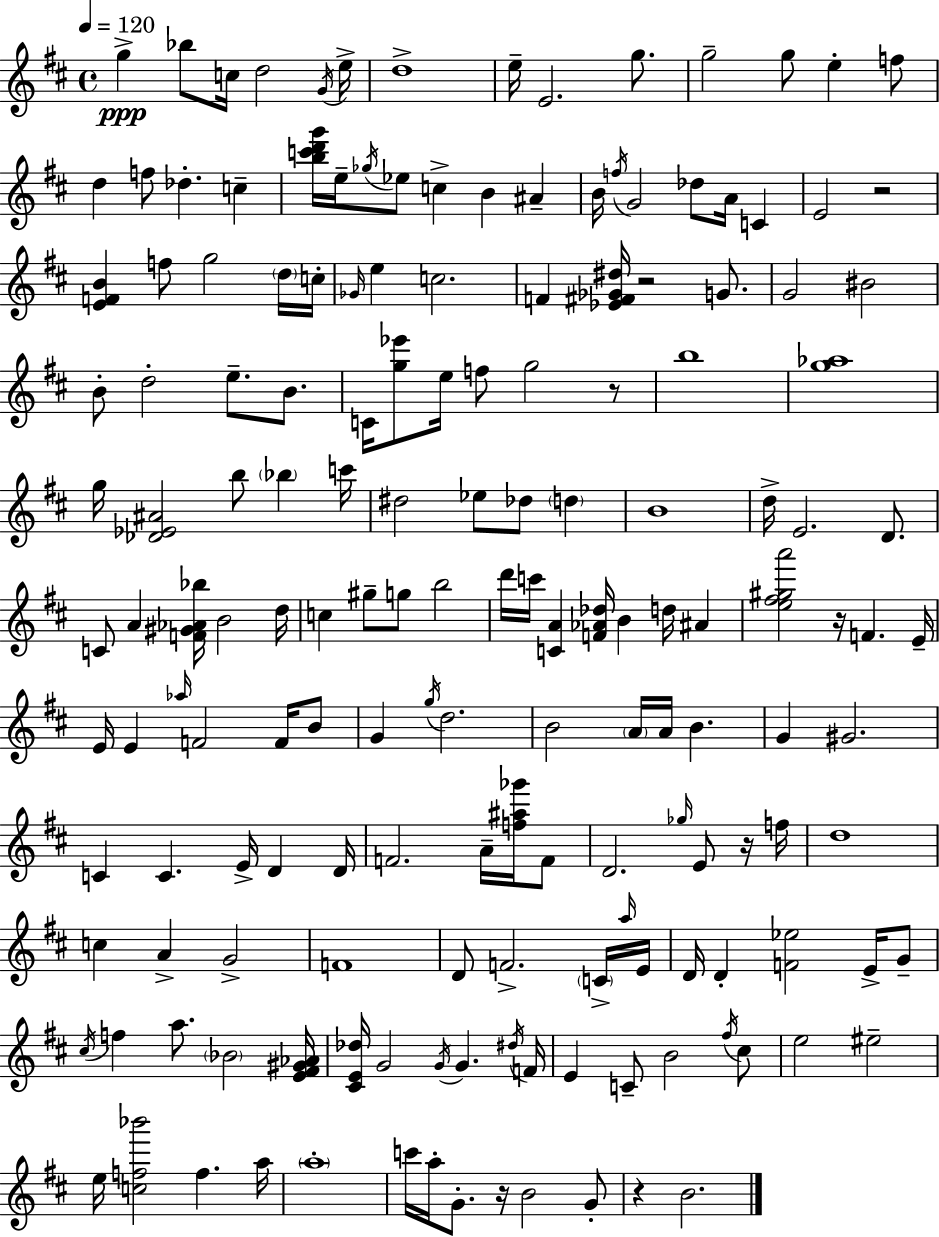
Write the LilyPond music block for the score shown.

{
  \clef treble
  \time 4/4
  \defaultTimeSignature
  \key d \major
  \tempo 4 = 120
  g''4->\ppp bes''8 c''16 d''2 \acciaccatura { g'16 } e''16-> | d''1-> | e''16-- e'2. g''8. | g''2-- g''8 e''4-. f''8 | \break d''4 f''8 des''4.-. c''4-- | <b'' c''' d''' g'''>16 e''16-- \acciaccatura { ges''16 } ees''8 c''4-> b'4 ais'4-- | b'16 \acciaccatura { f''16 } g'2 des''8 a'16 c'4 | e'2 r2 | \break <e' f' b'>4 f''8 g''2 \parenthesize d''16 c''16-. | \grace { ges'16 } e''4 c''2. | f'4 <ees' fis' ges' dis''>16 r2 g'8. | g'2 bis'2 | \break b'8-. d''2-. e''8.-- b'8. | c'16 <g'' ees'''>8 e''16 f''8 g''2 r8 | b''1 | <g'' aes''>1 | \break g''16 <des' ees' ais'>2 b''8 \parenthesize bes''4 c'''16 | dis''2 ees''8 des''8 \parenthesize d''4 | b'1 | d''16-> e'2. d'8. | \break c'8 a'4 <f' gis' aes' bes''>16 b'2 d''16 | c''4 gis''8-- g''8 b''2 | d'''16 c'''16 <c' a'>4 <f' aes' des''>16 b'4 d''16 ais'4 | <e'' fis'' gis'' a'''>2 r16 f'4. e'16-- | \break e'16 e'4 \grace { aes''16 } f'2 f'16 b'8 | g'4 \acciaccatura { g''16 } d''2. | b'2 \parenthesize a'16 a'16 b'4. | g'4 gis'2. | \break c'4 c'4. e'16-> d'4 d'16 | f'2. a'16-- <f'' ais'' ges'''>16 f'8 | d'2. \grace { ges''16 } e'8 r16 f''16 | d''1 | \break c''4 a'4-> g'2-> | f'1 | d'8 f'2.-> \parenthesize c'16-> \grace { a''16 } e'16 | d'16 d'4-. <f' ees''>2 e'16-> g'8-- | \break \acciaccatura { cis''16 } f''4 a''8. \parenthesize bes'2 <e' fis' gis' aes'>16 | <cis' e' des''>16 g'2 \acciaccatura { g'16 } g'4. \acciaccatura { dis''16 } f'16 | e'4 c'8-- b'2 \acciaccatura { fis''16 } cis''8 | e''2 eis''2-- | \break e''16 <c'' f'' bes'''>2 f''4. a''16 | \parenthesize a''1-. | c'''16 a''16-. g'8.-. r16 b'2 g'8-. | r4 b'2. | \break \bar "|."
}